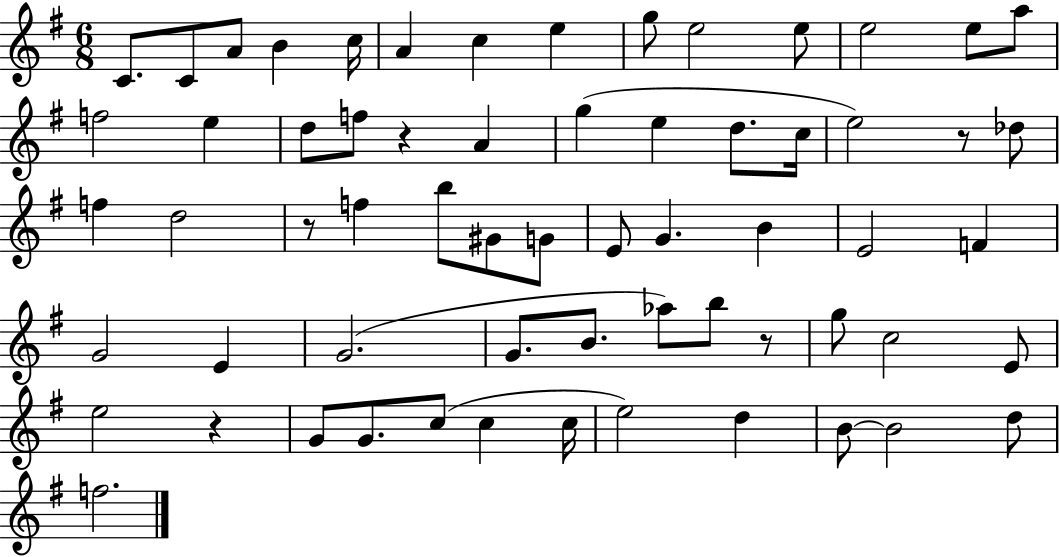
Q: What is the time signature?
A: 6/8